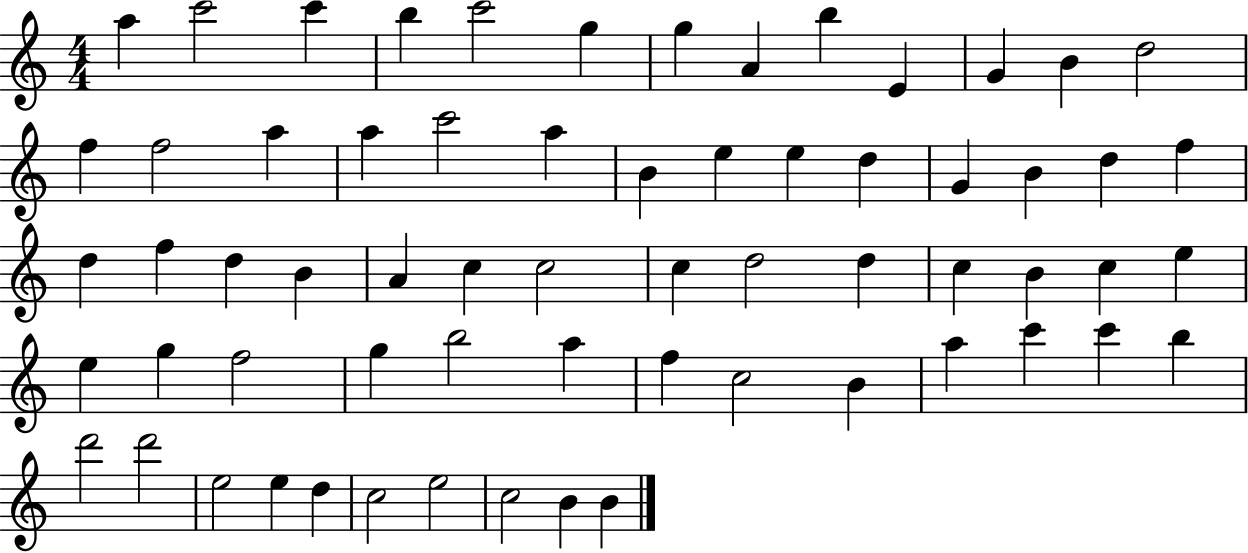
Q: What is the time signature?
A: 4/4